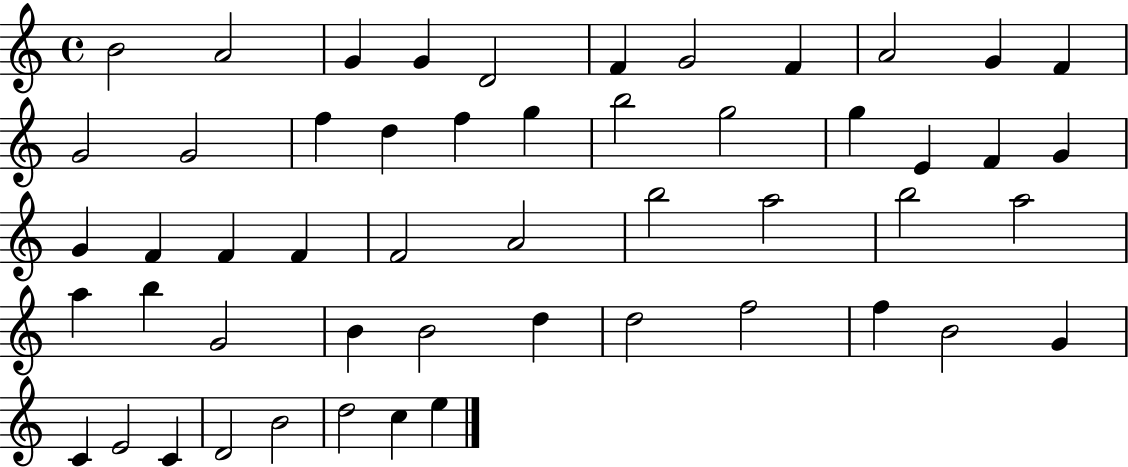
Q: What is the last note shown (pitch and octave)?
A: E5